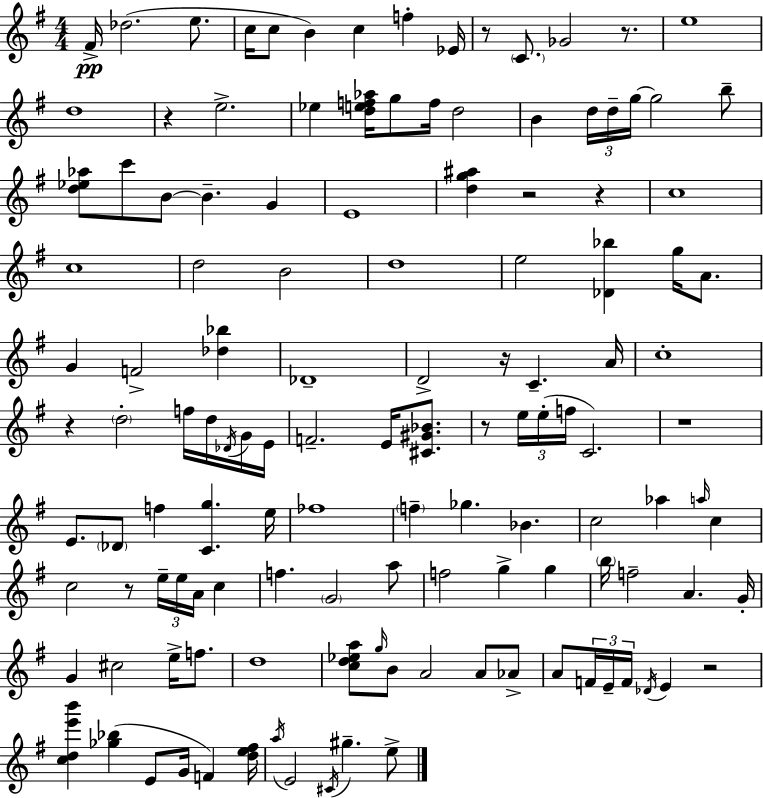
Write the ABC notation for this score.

X:1
T:
M:4/4
L:1/8
K:Em
!pp!!accent!F/2 (_d6 e3/2 | c/2 c B2) c2 .=f2 _E/2 | z C3/2 _G4 z3/2 | e8 |
d8 | z2 !accent!e6 | _e2 [d=e=f_a]/2 g =f/2 d4 | B2 (3d/2 !tenuto!d/2 g/2- g4 !tenuto!b |
[d_e_a] c' B- !tenuto!B3 G2 | E8 | [dg^a]2 z4 z2 | c8 |
c8 | d4 B4 | d8 | e4 [_D_b]2 g/2 A3/2 |
G2 !accent!=F4 [_d_b]2 | !tenuto!_D8 | !accent!D4 z/2 !tenuto!C3 A/2 | .c8 |
z2 .d4 =f/2 d/2 {/_D/2} G/2 E/2 | !tenuto!=F6 E/2 [^C^G_B]3/2 | z (3e/2 (.e/2 =f/2 C6) | z8 |
E3/2 _D =f2 [Cg]3 e/2 | _f8 | !tenuto!=f2 _g3 _B3 | c4 _a2 {=a/2} c2 |
c4 z (3!tenuto!e/2 e/2 A/2 c2 | =f3 G4 a | =f4 !accent!g2 g2 | b/2 !tenuto!=f4 A3 .G/2 |
G2 ^c4 !accent!e/2 =f3/2 | d8 | [cd_ea] {g/2} B A4 A !accent!_A | A (3=F/2 !tenuto!E/2 =F/2 {/_D/2} E2 z4 |
[cde'b']2 ([_g_b]2 E =G/2 =F2) [de^f]/2 | {/a/2} E4 {/^C/2} !tenuto!^g3 !accent!e |]